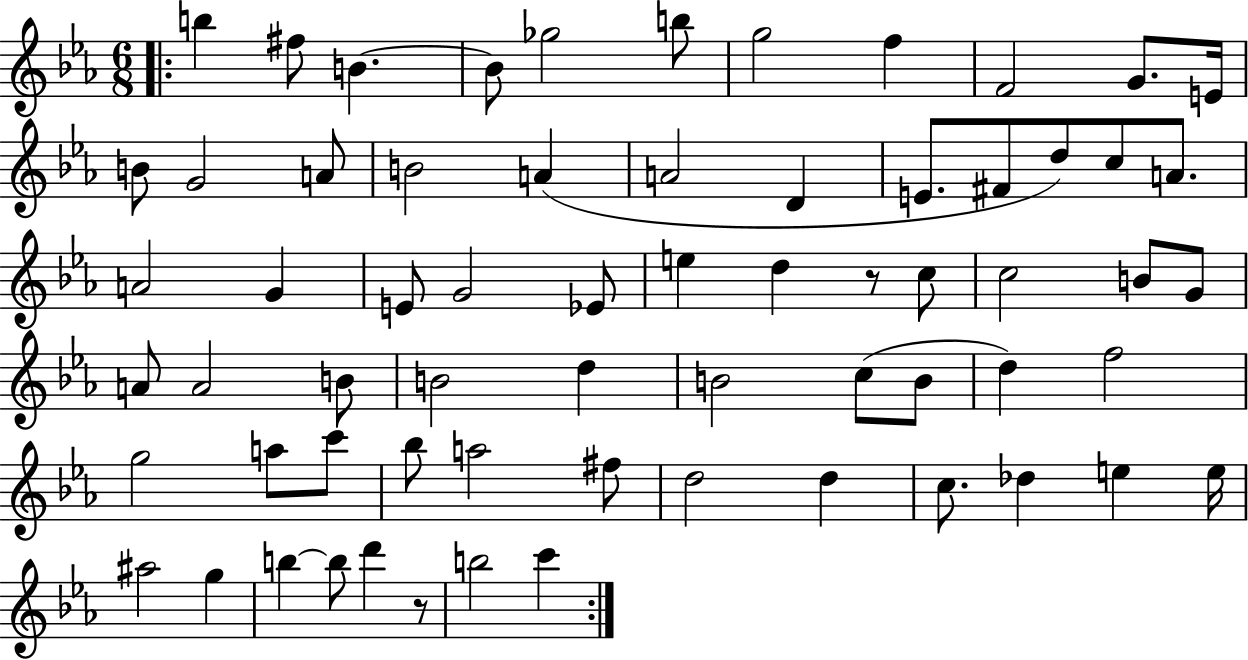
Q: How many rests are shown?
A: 2